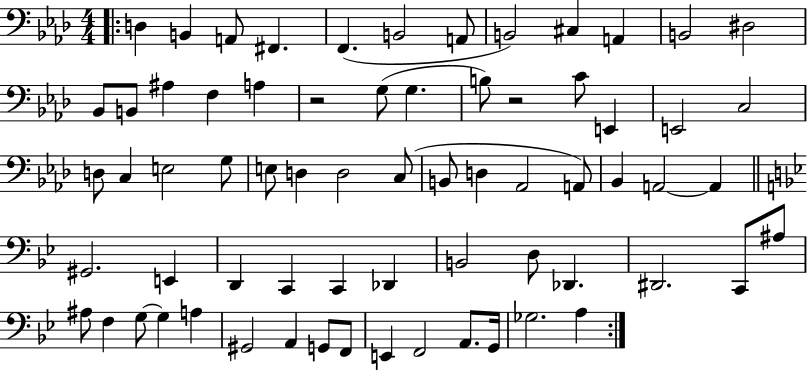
{
  \clef bass
  \numericTimeSignature
  \time 4/4
  \key aes \major
  \repeat volta 2 { \bar ".|:" d4 b,4 a,8 fis,4. | f,4.( b,2 a,8 | b,2) cis4 a,4 | b,2 dis2 | \break bes,8 b,8 ais4 f4 a4 | r2 g8( g4. | b8) r2 c'8 e,4 | e,2 c2 | \break d8 c4 e2 g8 | e8 d4 d2 c8( | b,8 d4 aes,2 a,8) | bes,4 a,2~ a,4 | \break \bar "||" \break \key bes \major gis,2. e,4 | d,4 c,4 c,4 des,4 | b,2 d8 des,4. | dis,2. c,8 ais8 | \break ais8 f4 g8~ g4 a4 | gis,2 a,4 g,8 f,8 | e,4 f,2 a,8. g,16 | ges2. a4 | \break }
}